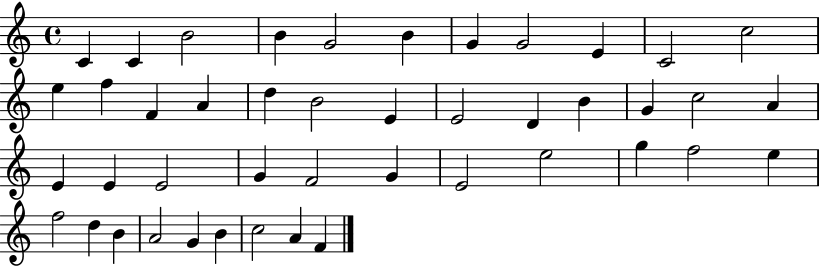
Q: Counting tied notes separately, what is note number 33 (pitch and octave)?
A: G5